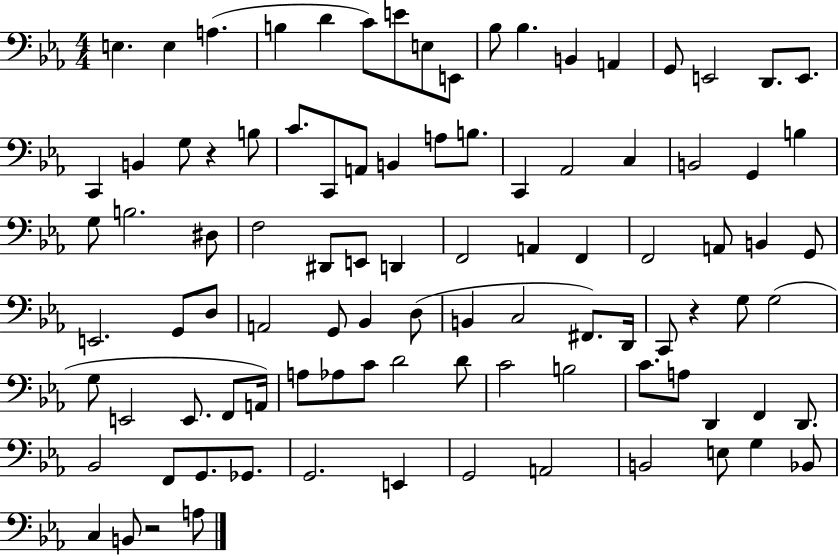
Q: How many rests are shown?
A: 3